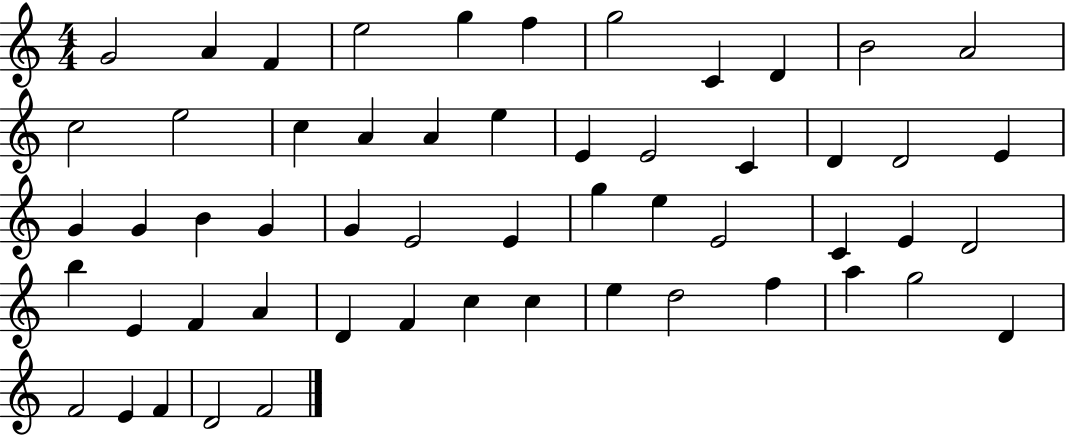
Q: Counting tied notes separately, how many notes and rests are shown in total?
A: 55